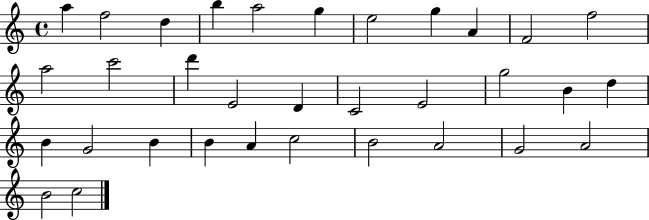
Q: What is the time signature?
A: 4/4